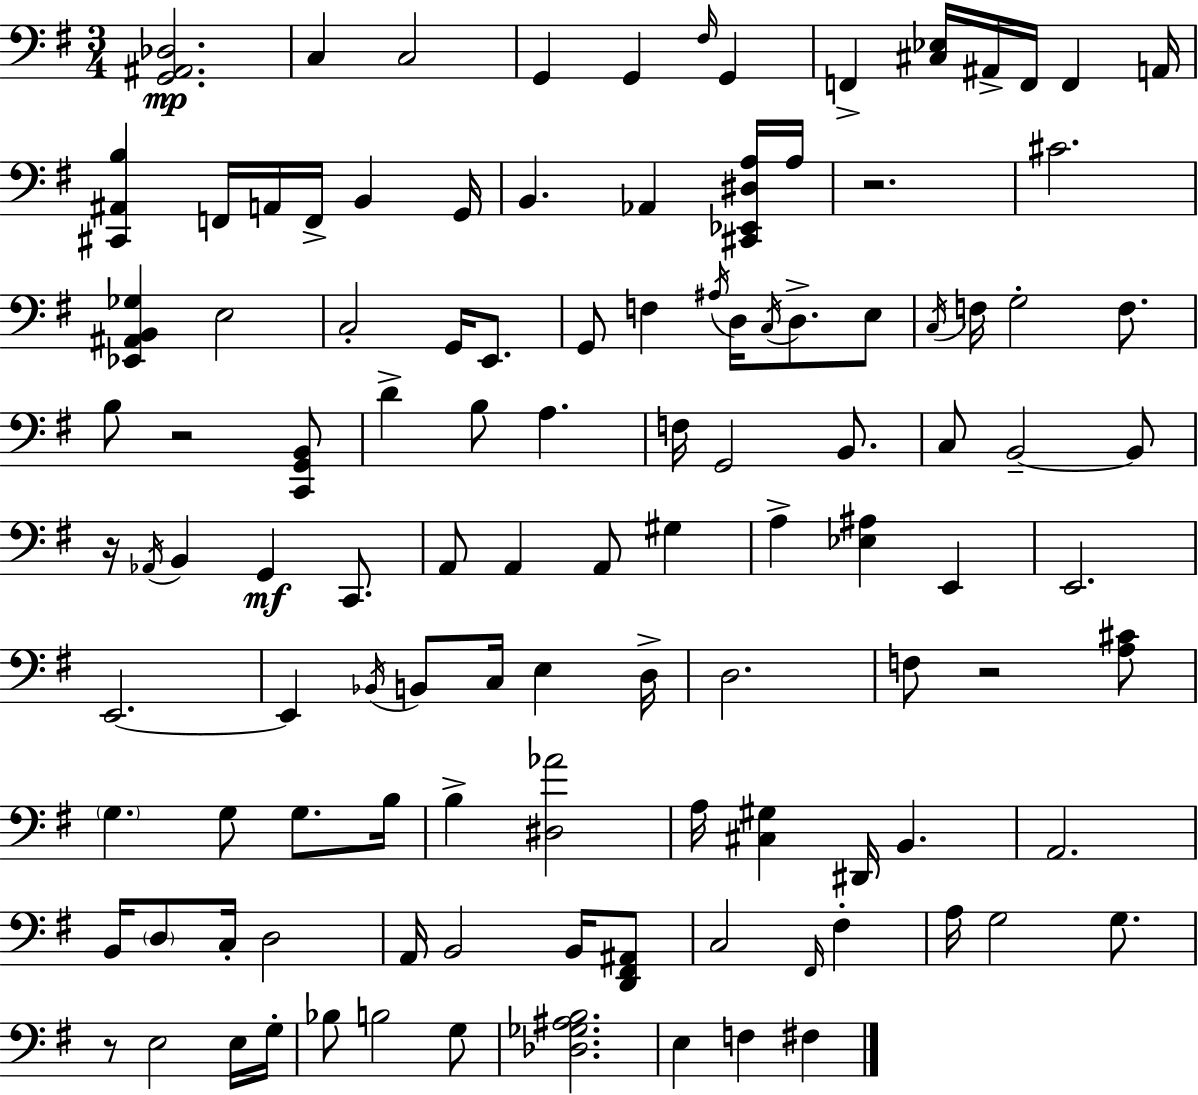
[G2,A#2,Db3]/h. C3/q C3/h G2/q G2/q {F#3/s} G2/q F2/q [C#3,Eb3]/s A#2/s F2/s F2/q A2/s [C#2,A#2,B3]/q F2/s A2/s F2/s B2/q G2/s B2/q. Ab2/q [C#2,Eb2,D#3,A3]/s A3/s R/h. C#4/h. [Eb2,A#2,B2,Gb3]/q E3/h C3/h G2/s E2/e. G2/e F3/q {A#3/s} D3/s {C3/s} D3/e. E3/e {C3/s} F3/s G3/h F3/e. B3/e R/h [C2,G2,B2]/e D4/q B3/e A3/q. F3/s G2/h B2/e. C3/e B2/h B2/e R/s {Ab2/s} B2/q G2/q C2/e. A2/e A2/q A2/e G#3/q A3/q [Eb3,A#3]/q E2/q E2/h. E2/h. E2/q {Bb2/s} B2/e C3/s E3/q D3/s D3/h. F3/e R/h [A3,C#4]/e G3/q. G3/e G3/e. B3/s B3/q [D#3,Ab4]/h A3/s [C#3,G#3]/q D#2/s B2/q. A2/h. B2/s D3/e C3/s D3/h A2/s B2/h B2/s [D2,F#2,A#2]/e C3/h {F#2/s} F#3/q A3/s G3/h G3/e. R/e E3/h E3/s G3/s Bb3/e B3/h G3/e [Db3,Gb3,A#3,B3]/h. E3/q F3/q F#3/q